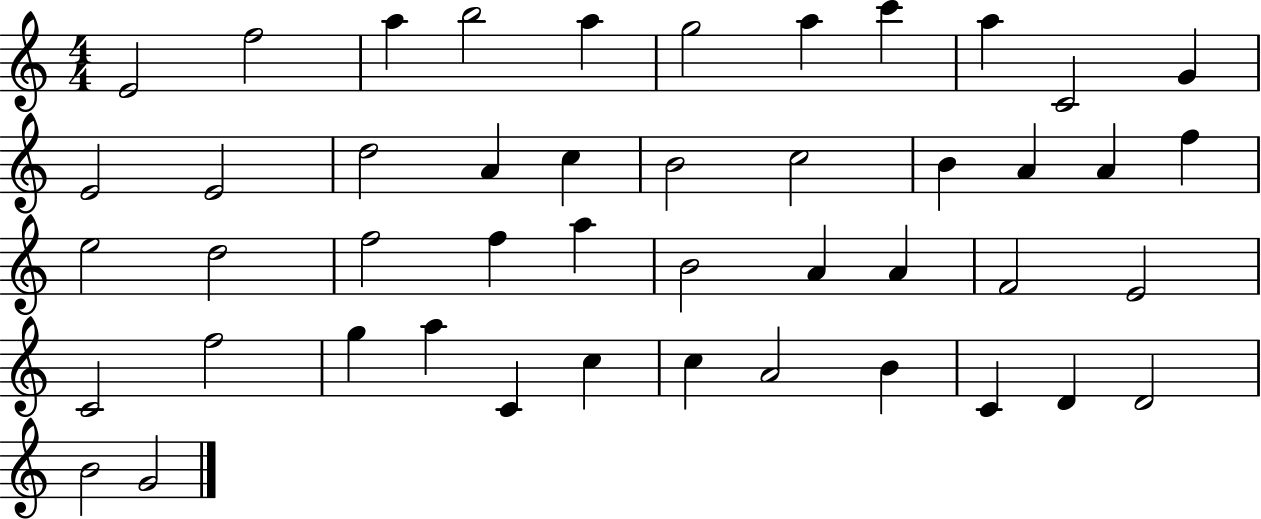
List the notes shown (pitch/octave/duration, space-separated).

E4/h F5/h A5/q B5/h A5/q G5/h A5/q C6/q A5/q C4/h G4/q E4/h E4/h D5/h A4/q C5/q B4/h C5/h B4/q A4/q A4/q F5/q E5/h D5/h F5/h F5/q A5/q B4/h A4/q A4/q F4/h E4/h C4/h F5/h G5/q A5/q C4/q C5/q C5/q A4/h B4/q C4/q D4/q D4/h B4/h G4/h